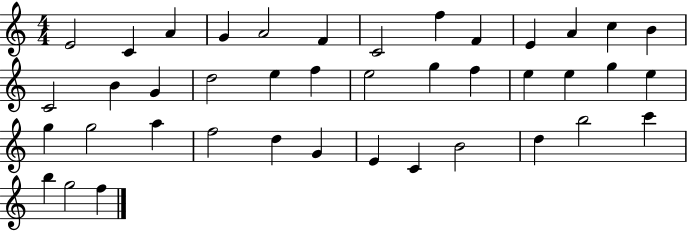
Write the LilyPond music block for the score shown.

{
  \clef treble
  \numericTimeSignature
  \time 4/4
  \key c \major
  e'2 c'4 a'4 | g'4 a'2 f'4 | c'2 f''4 f'4 | e'4 a'4 c''4 b'4 | \break c'2 b'4 g'4 | d''2 e''4 f''4 | e''2 g''4 f''4 | e''4 e''4 g''4 e''4 | \break g''4 g''2 a''4 | f''2 d''4 g'4 | e'4 c'4 b'2 | d''4 b''2 c'''4 | \break b''4 g''2 f''4 | \bar "|."
}